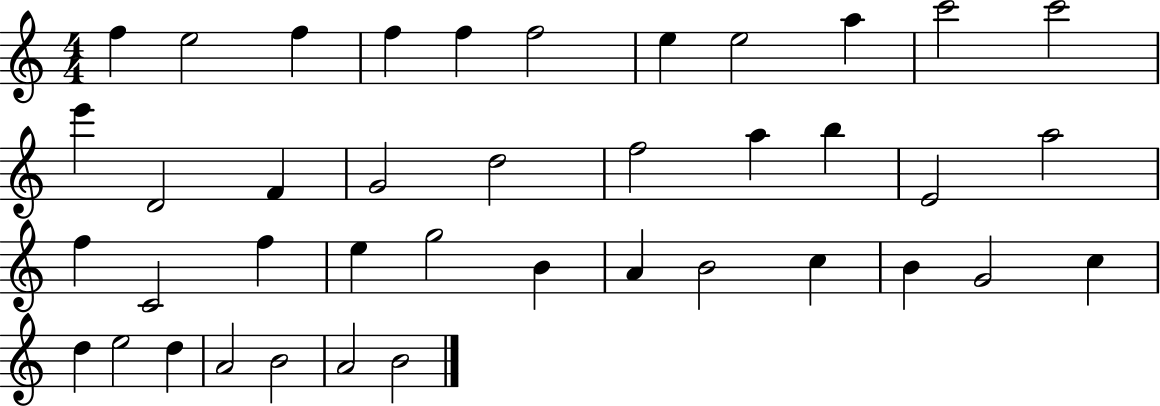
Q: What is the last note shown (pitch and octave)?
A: B4